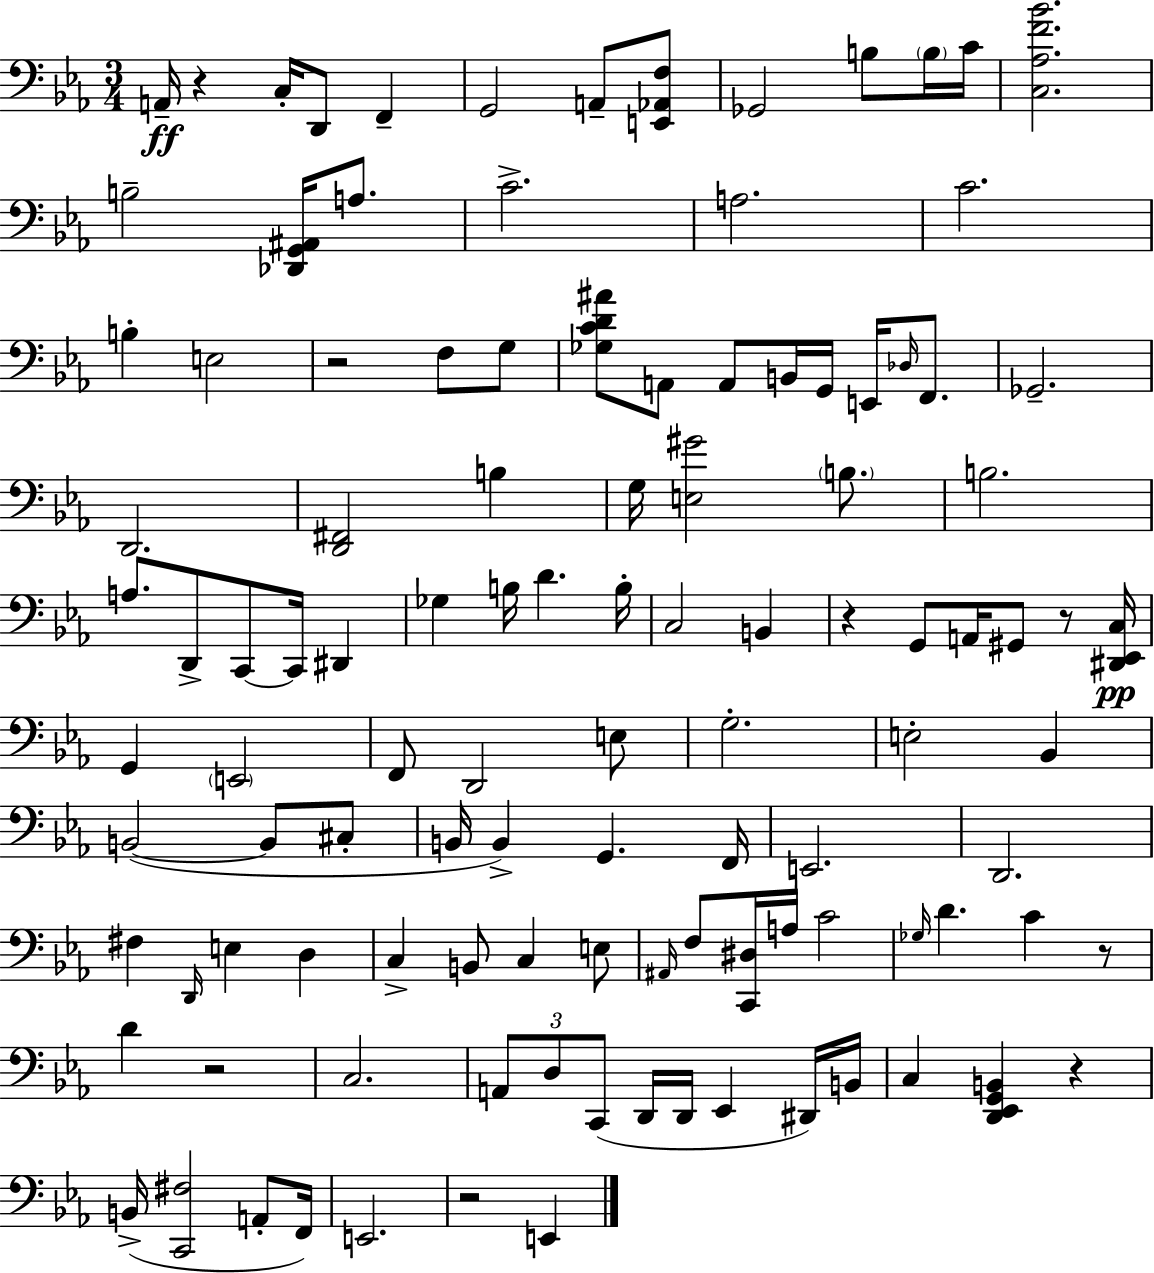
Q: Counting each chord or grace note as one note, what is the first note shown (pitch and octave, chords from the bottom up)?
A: A2